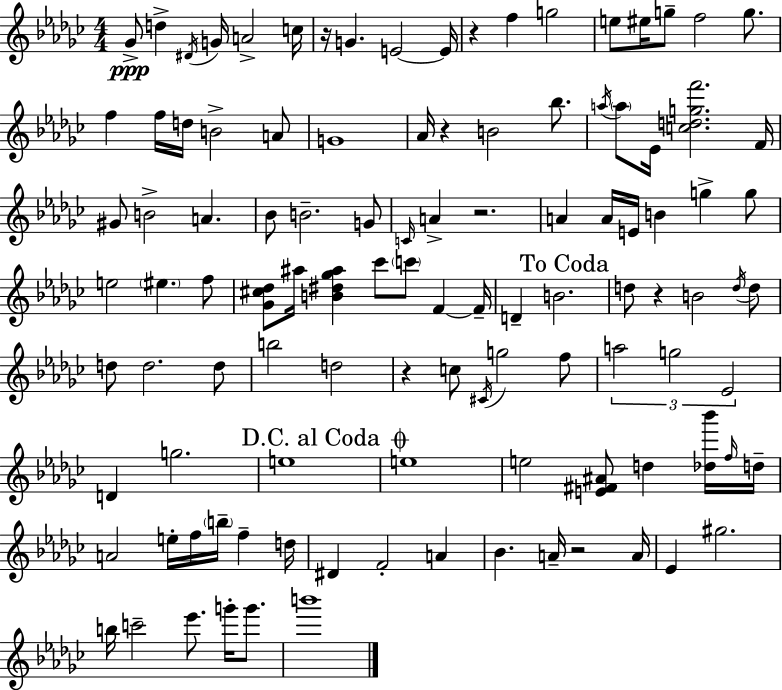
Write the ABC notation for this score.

X:1
T:
M:4/4
L:1/8
K:Ebm
!ppp!!accent!G !accent!=d2 {/^D/2} =G/2 !accent!=A4 =c/2 | z/2 =G3 =E4- =E/2 | z2 f2 =g4 | =e ^e/2 !tenuto!=g f4 =g3/2 |
f2 f/2 =d/2 !accent!=B4 =A | =G8 | A/2 z2 =B4 _b3/2 | {/=a/2} =a E/2 [=c=d=gf']6 F/2 |
^G !accent!=B4 =A3 | B !tenuto!=B6 =G | {=C/2} !accent!=A2 z6 | =A2 =A/2 =E/2 =B2 !accent!=g2 =g |
=e4 ^e3 f | [G^cd] ^a/2 [=B^dg^a]2 _c' =c' F2- !tenuto!F/2 | !tenuto!=D2 =B6 "^To Coda"| =d z2 =B4 {/=d/2} =d |
=d =d6 =d | =b4 =d4 | z2 =c {/^C/2} =g4 f | (3=a4 =g4 E4 |
=D2 =g6 | =e8 "^D.C. al Coda"| !coda!=e8 | =e4 [=E^F^A] =d2 [_db']/2 {=f/2} !tenuto!=d/2 |
=A4 .=e/2 f/2 !tenuto!=b/2 !tenuto!f2 =d/2 | ^D2 .F4 =A2 | B3 !tenuto!=A/2 z4 =A/2 | E2 ^g6 |
=b/2 !tenuto!=c'4 e'3/2 .=g'/2 =g'3/2 | =b'8 |]